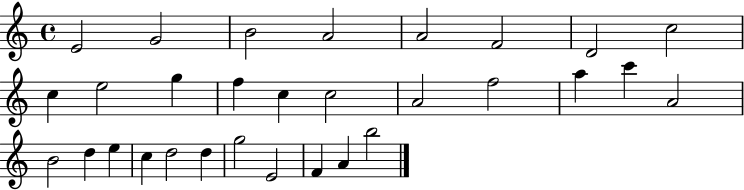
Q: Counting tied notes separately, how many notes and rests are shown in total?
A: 30